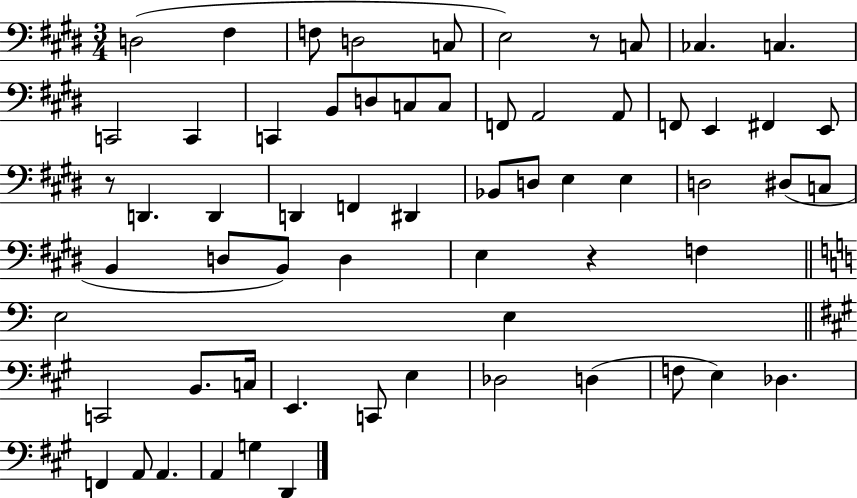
D3/h F#3/q F3/e D3/h C3/e E3/h R/e C3/e Cb3/q. C3/q. C2/h C2/q C2/q B2/e D3/e C3/e C3/e F2/e A2/h A2/e F2/e E2/q F#2/q E2/e R/e D2/q. D2/q D2/q F2/q D#2/q Bb2/e D3/e E3/q E3/q D3/h D#3/e C3/e B2/q D3/e B2/e D3/q E3/q R/q F3/q E3/h E3/q C2/h B2/e. C3/s E2/q. C2/e E3/q Db3/h D3/q F3/e E3/q Db3/q. F2/q A2/e A2/q. A2/q G3/q D2/q